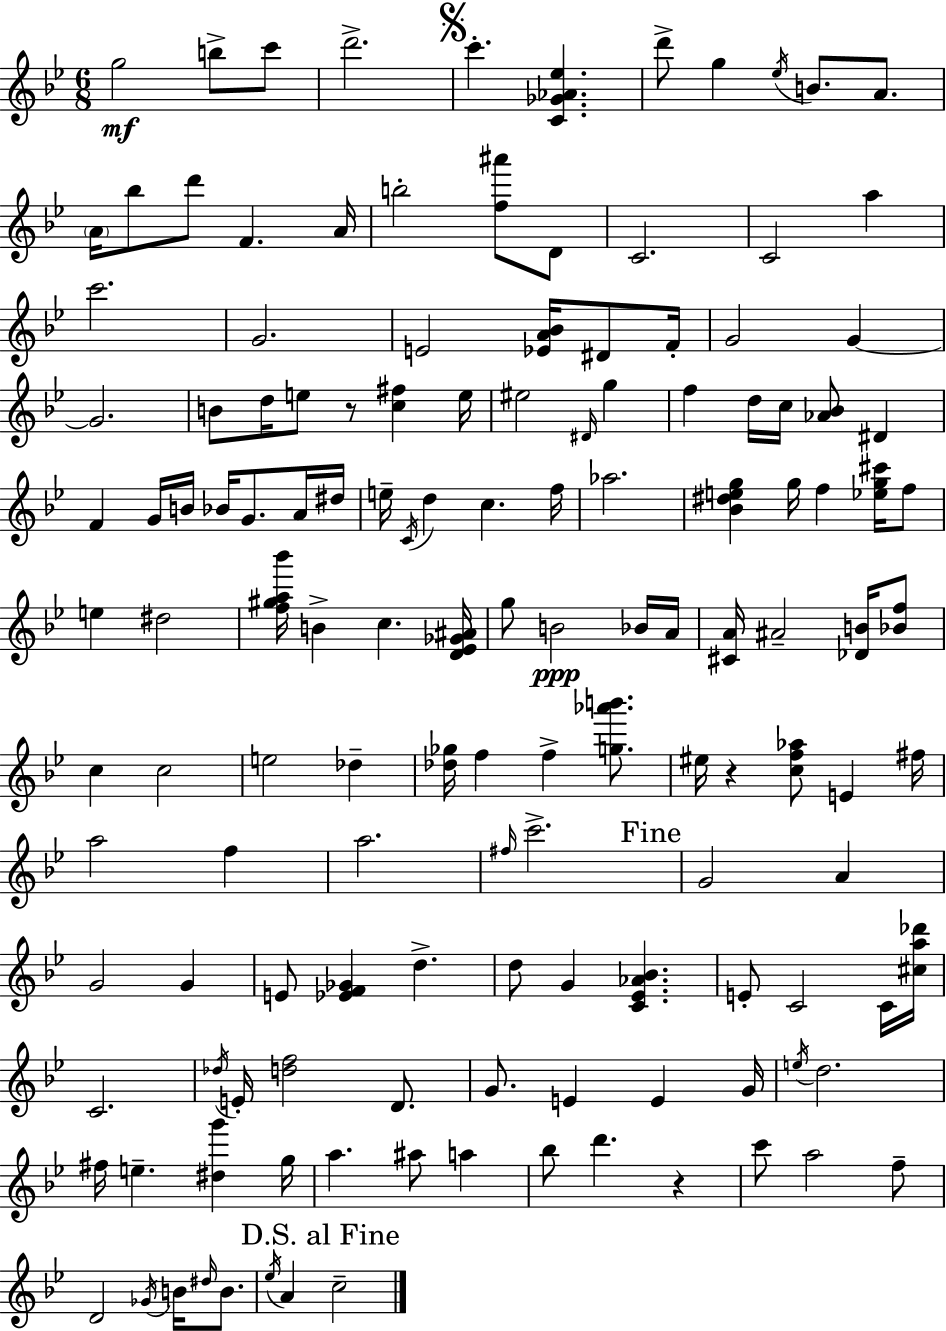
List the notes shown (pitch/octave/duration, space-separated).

G5/h B5/e C6/e D6/h. C6/q. [C4,Gb4,Ab4,Eb5]/q. D6/e G5/q {Eb5/s} B4/e. A4/e. A4/s Bb5/e D6/e F4/q. A4/s B5/h [F5,A#6]/e D4/e C4/h. C4/h A5/q C6/h. G4/h. E4/h [Eb4,A4,Bb4]/s D#4/e F4/s G4/h G4/q G4/h. B4/e D5/s E5/e R/e [C5,F#5]/q E5/s E#5/h {D#4/s} G5/q F5/q D5/s C5/s [Ab4,Bb4]/e D#4/q F4/q G4/s B4/s Bb4/s G4/e. A4/s D#5/s E5/s {C4/s} D5/q C5/q. F5/s Ab5/h. [Bb4,D#5,E5,G5]/q G5/s F5/q [Eb5,G5,C#6]/s F5/e E5/q D#5/h [F5,G#5,A5,Bb6]/s B4/q C5/q. [D4,Eb4,Gb4,A#4]/s G5/e B4/h Bb4/s A4/s [C#4,A4]/s A#4/h [Db4,B4]/s [Bb4,F5]/e C5/q C5/h E5/h Db5/q [Db5,Gb5]/s F5/q F5/q [G5,Ab6,B6]/e. E#5/s R/q [C5,F5,Ab5]/e E4/q F#5/s A5/h F5/q A5/h. {F#5/s} C6/h. G4/h A4/q G4/h G4/q E4/e [Eb4,F4,Gb4]/q D5/q. D5/e G4/q [C4,Eb4,Ab4,Bb4]/q. E4/e C4/h C4/s [C#5,A5,Db6]/s C4/h. {Db5/s} E4/s [D5,F5]/h D4/e. G4/e. E4/q E4/q G4/s {E5/s} D5/h. F#5/s E5/q. [D#5,G6]/q G5/s A5/q. A#5/e A5/q Bb5/e D6/q. R/q C6/e A5/h F5/e D4/h {Gb4/s} B4/s {D#5/s} B4/e. {Eb5/s} A4/q C5/h